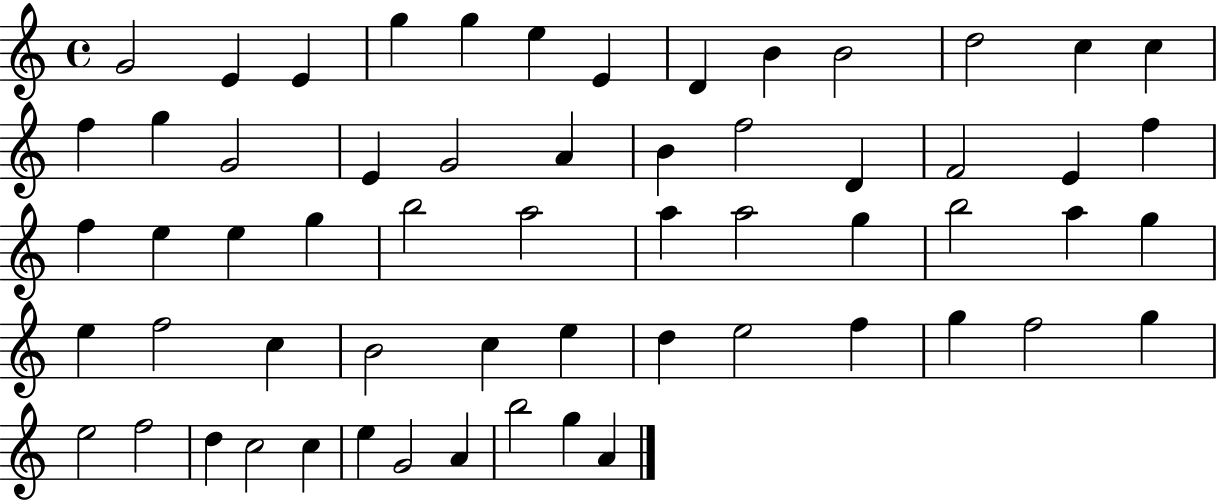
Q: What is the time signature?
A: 4/4